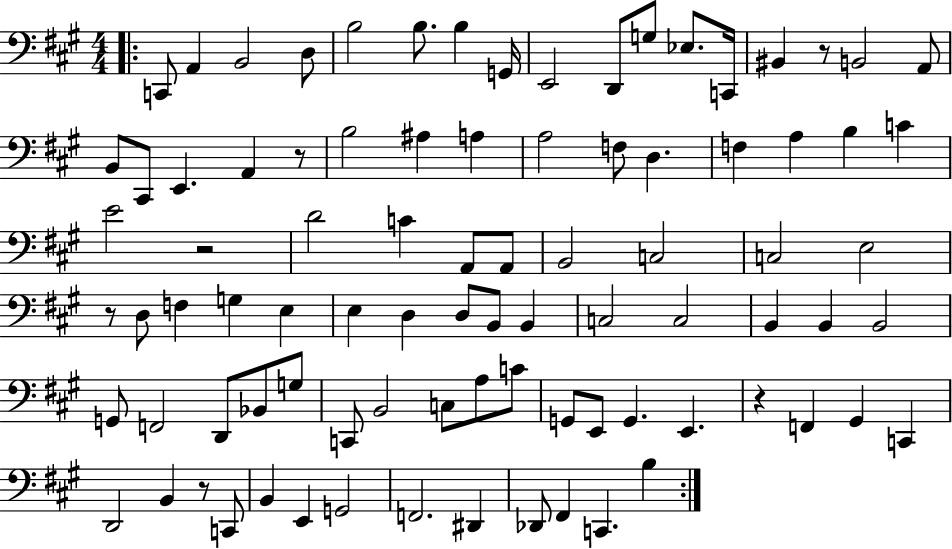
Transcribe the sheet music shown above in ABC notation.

X:1
T:
M:4/4
L:1/8
K:A clef=bass
|: =C,, A,,2 B,,4 D, | B,4 B,3/2 B,2 =G,,/2 | E,,4 D,, =G, _E,3/2 =C,,/2 | ^B,,2 z =B,,4 A,, |
B,, C,, E,,3 A,,2 z | B,4 ^A,2 =A,2 | A,4 =F, D,3 | =F,2 A,2 B,2 =C2 |
E4 z4 | D4 =C2 A,, A,, | B,,4 =C,4 | =C,4 E,4 |
z D, =F,2 =G,2 E,2 | E,2 D,2 D, B,, B,,2 | =C,4 =C,4 | B,,2 B,,2 B,,4 |
=G,, =F,,4 D,, _B,, =G, | =C,, B,,4 =C, A, =C | =G,, E,, =G,,3 E,,3 | z2 =F,,2 G,,2 =C,,2 |
D,,4 B,,2 z =C,, | B,,2 E,,2 =G,,4 | =F,,6 ^D,,2 | _D,, F,,2 =C,,3 B,2 :|